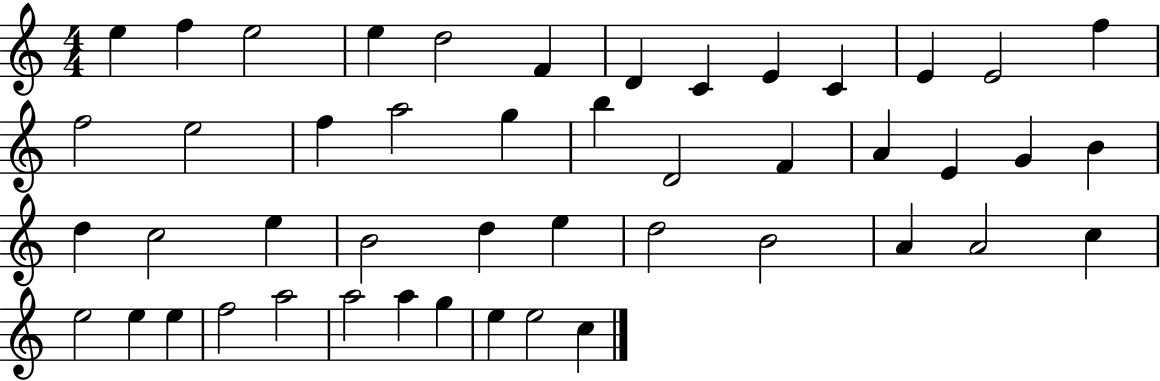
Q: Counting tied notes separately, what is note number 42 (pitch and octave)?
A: A5